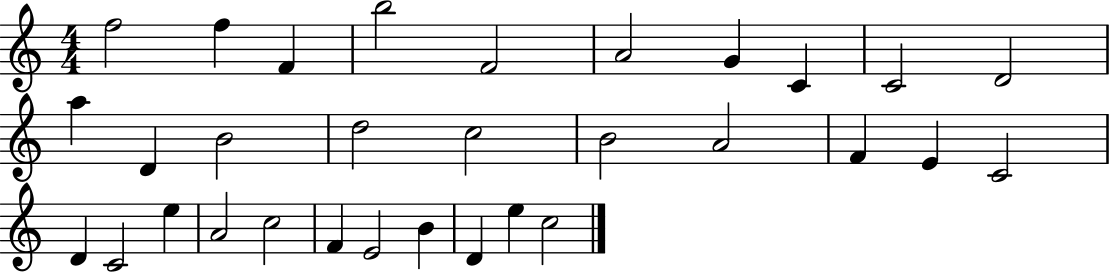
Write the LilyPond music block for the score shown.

{
  \clef treble
  \numericTimeSignature
  \time 4/4
  \key c \major
  f''2 f''4 f'4 | b''2 f'2 | a'2 g'4 c'4 | c'2 d'2 | \break a''4 d'4 b'2 | d''2 c''2 | b'2 a'2 | f'4 e'4 c'2 | \break d'4 c'2 e''4 | a'2 c''2 | f'4 e'2 b'4 | d'4 e''4 c''2 | \break \bar "|."
}